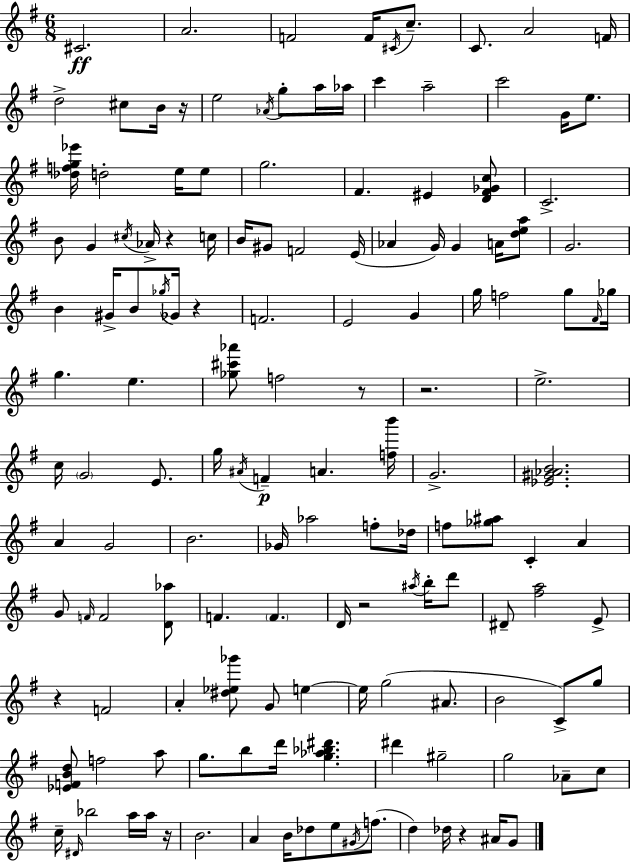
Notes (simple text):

C#4/h. A4/h. F4/h F4/s {C#4/s} C5/e. C4/e. A4/h F4/s D5/h C#5/e B4/s R/s E5/h {Ab4/s} G5/e A5/s Ab5/s C6/q A5/h C6/h G4/s E5/e. [Db5,F5,G5,Eb6]/s D5/h E5/s E5/e G5/h. F#4/q. E#4/q [D4,F#4,Gb4,C5]/e C4/h. B4/e G4/q {C#5/s} Ab4/s R/q C5/s B4/s G#4/e F4/h E4/s Ab4/q G4/s G4/q A4/s [D5,E5,A5]/e G4/h. B4/q G#4/s B4/e {Gb5/s} Gb4/s R/q F4/h. E4/h G4/q G5/s F5/h G5/e {F#4/s} Gb5/s G5/q. E5/q. [Gb5,C#6,Ab6]/e F5/h R/e R/h. E5/h. C5/s G4/h E4/e. G5/s {A#4/s} F4/q A4/q. [F5,B6]/s G4/h. [Eb4,G#4,Ab4,B4]/h. A4/q G4/h B4/h. Gb4/s Ab5/h F5/e Db5/s F5/e [Gb5,A#5]/e C4/q A4/q G4/e {F4/s} F4/h [D4,Ab5]/e F4/q. F4/q. D4/s R/h {A#5/s} B5/s D6/e D#4/e [F#5,A5]/h E4/e R/q F4/h A4/q [D#5,Eb5,Gb6]/e G4/e E5/q E5/s G5/h A#4/e. B4/h C4/e G5/e [Eb4,F4,B4,D5]/e F5/h A5/e G5/e. B5/e D6/s [G5,Ab5,Bb5,D#6]/q. D#6/q G#5/h G5/h Ab4/e C5/e C5/s {D#4/s} Bb5/h A5/s A5/s R/s B4/h. A4/q B4/s Db5/e E5/e {G#4/s} F5/e. D5/q Db5/s R/q A#4/s G4/e